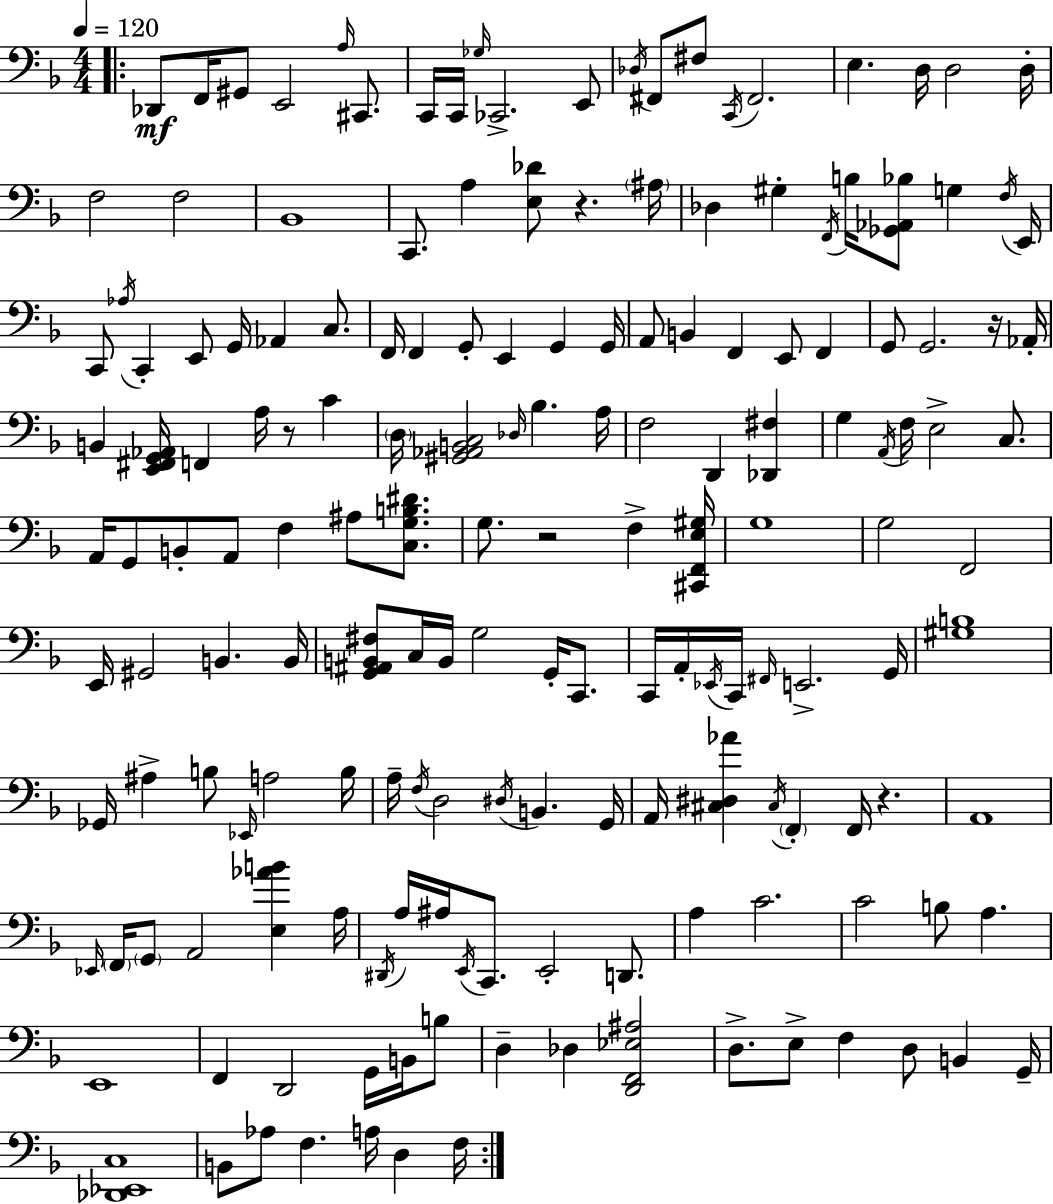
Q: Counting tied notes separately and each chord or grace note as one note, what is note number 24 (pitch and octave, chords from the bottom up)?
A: C2